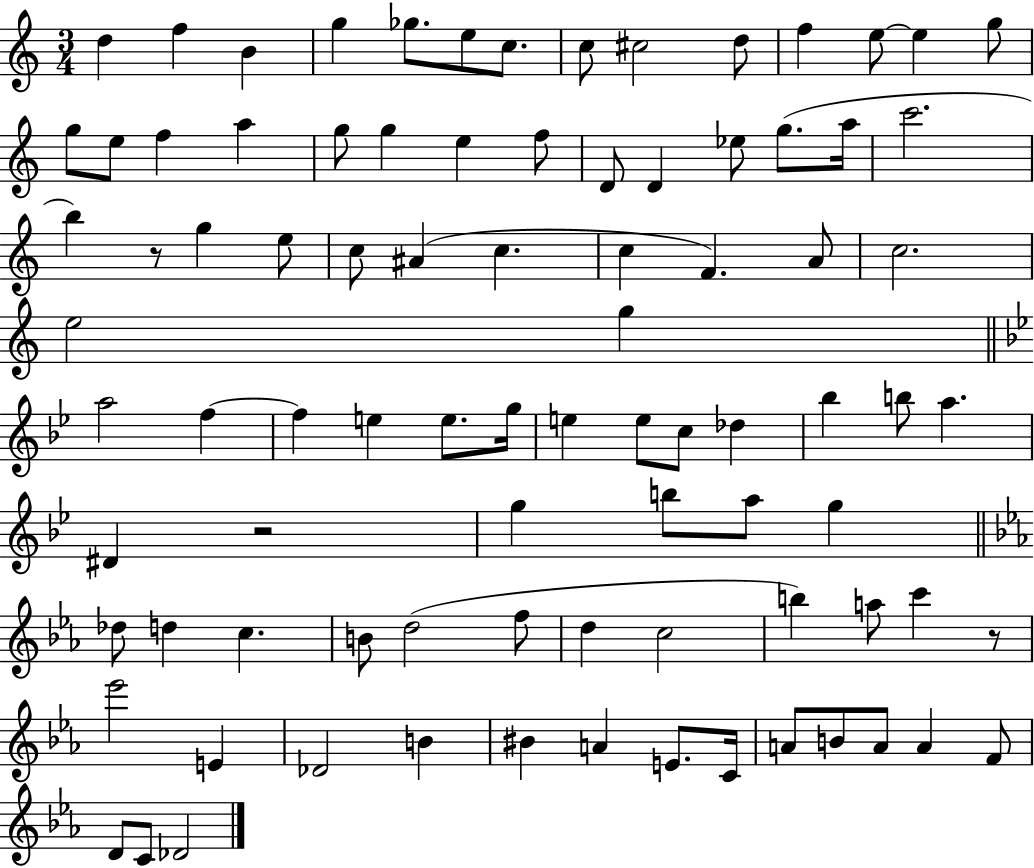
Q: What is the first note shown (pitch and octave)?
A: D5